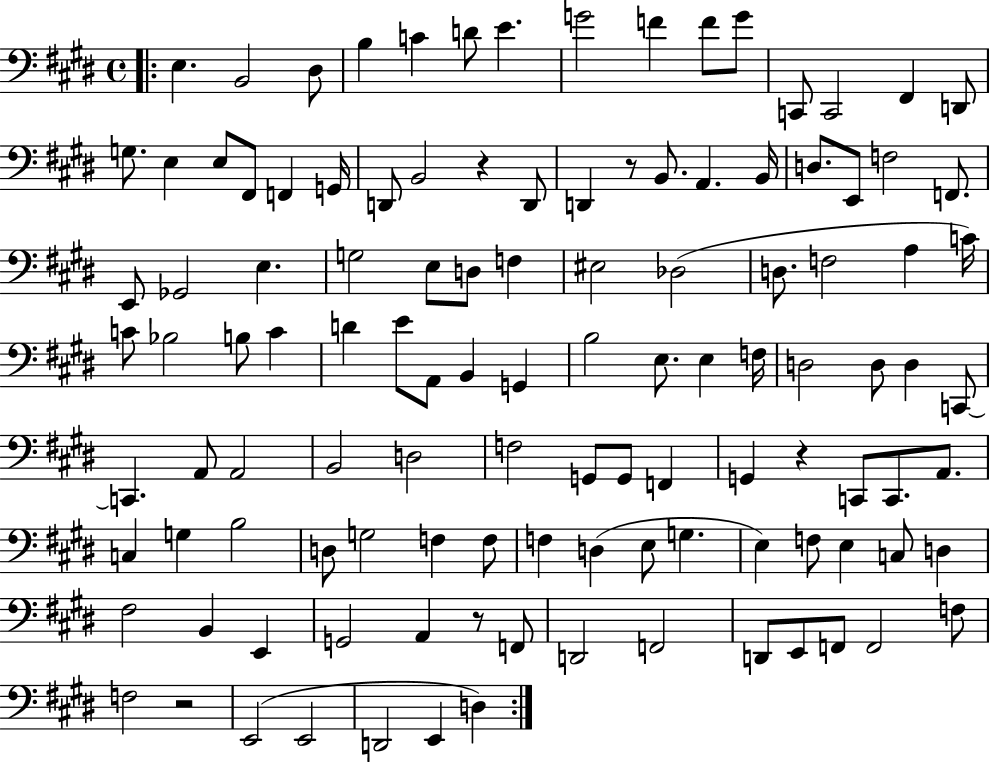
E3/q. B2/h D#3/e B3/q C4/q D4/e E4/q. G4/h F4/q F4/e G4/e C2/e C2/h F#2/q D2/e G3/e. E3/q E3/e F#2/e F2/q G2/s D2/e B2/h R/q D2/e D2/q R/e B2/e. A2/q. B2/s D3/e. E2/e F3/h F2/e. E2/e Gb2/h E3/q. G3/h E3/e D3/e F3/q E#3/h Db3/h D3/e. F3/h A3/q C4/s C4/e Bb3/h B3/e C4/q D4/q E4/e A2/e B2/q G2/q B3/h E3/e. E3/q F3/s D3/h D3/e D3/q C2/e C2/q. A2/e A2/h B2/h D3/h F3/h G2/e G2/e F2/q G2/q R/q C2/e C2/e. A2/e. C3/q G3/q B3/h D3/e G3/h F3/q F3/e F3/q D3/q E3/e G3/q. E3/q F3/e E3/q C3/e D3/q F#3/h B2/q E2/q G2/h A2/q R/e F2/e D2/h F2/h D2/e E2/e F2/e F2/h F3/e F3/h R/h E2/h E2/h D2/h E2/q D3/q